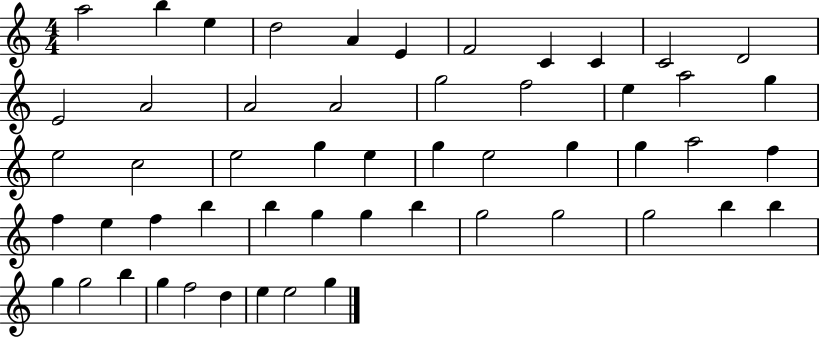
{
  \clef treble
  \numericTimeSignature
  \time 4/4
  \key c \major
  a''2 b''4 e''4 | d''2 a'4 e'4 | f'2 c'4 c'4 | c'2 d'2 | \break e'2 a'2 | a'2 a'2 | g''2 f''2 | e''4 a''2 g''4 | \break e''2 c''2 | e''2 g''4 e''4 | g''4 e''2 g''4 | g''4 a''2 f''4 | \break f''4 e''4 f''4 b''4 | b''4 g''4 g''4 b''4 | g''2 g''2 | g''2 b''4 b''4 | \break g''4 g''2 b''4 | g''4 f''2 d''4 | e''4 e''2 g''4 | \bar "|."
}